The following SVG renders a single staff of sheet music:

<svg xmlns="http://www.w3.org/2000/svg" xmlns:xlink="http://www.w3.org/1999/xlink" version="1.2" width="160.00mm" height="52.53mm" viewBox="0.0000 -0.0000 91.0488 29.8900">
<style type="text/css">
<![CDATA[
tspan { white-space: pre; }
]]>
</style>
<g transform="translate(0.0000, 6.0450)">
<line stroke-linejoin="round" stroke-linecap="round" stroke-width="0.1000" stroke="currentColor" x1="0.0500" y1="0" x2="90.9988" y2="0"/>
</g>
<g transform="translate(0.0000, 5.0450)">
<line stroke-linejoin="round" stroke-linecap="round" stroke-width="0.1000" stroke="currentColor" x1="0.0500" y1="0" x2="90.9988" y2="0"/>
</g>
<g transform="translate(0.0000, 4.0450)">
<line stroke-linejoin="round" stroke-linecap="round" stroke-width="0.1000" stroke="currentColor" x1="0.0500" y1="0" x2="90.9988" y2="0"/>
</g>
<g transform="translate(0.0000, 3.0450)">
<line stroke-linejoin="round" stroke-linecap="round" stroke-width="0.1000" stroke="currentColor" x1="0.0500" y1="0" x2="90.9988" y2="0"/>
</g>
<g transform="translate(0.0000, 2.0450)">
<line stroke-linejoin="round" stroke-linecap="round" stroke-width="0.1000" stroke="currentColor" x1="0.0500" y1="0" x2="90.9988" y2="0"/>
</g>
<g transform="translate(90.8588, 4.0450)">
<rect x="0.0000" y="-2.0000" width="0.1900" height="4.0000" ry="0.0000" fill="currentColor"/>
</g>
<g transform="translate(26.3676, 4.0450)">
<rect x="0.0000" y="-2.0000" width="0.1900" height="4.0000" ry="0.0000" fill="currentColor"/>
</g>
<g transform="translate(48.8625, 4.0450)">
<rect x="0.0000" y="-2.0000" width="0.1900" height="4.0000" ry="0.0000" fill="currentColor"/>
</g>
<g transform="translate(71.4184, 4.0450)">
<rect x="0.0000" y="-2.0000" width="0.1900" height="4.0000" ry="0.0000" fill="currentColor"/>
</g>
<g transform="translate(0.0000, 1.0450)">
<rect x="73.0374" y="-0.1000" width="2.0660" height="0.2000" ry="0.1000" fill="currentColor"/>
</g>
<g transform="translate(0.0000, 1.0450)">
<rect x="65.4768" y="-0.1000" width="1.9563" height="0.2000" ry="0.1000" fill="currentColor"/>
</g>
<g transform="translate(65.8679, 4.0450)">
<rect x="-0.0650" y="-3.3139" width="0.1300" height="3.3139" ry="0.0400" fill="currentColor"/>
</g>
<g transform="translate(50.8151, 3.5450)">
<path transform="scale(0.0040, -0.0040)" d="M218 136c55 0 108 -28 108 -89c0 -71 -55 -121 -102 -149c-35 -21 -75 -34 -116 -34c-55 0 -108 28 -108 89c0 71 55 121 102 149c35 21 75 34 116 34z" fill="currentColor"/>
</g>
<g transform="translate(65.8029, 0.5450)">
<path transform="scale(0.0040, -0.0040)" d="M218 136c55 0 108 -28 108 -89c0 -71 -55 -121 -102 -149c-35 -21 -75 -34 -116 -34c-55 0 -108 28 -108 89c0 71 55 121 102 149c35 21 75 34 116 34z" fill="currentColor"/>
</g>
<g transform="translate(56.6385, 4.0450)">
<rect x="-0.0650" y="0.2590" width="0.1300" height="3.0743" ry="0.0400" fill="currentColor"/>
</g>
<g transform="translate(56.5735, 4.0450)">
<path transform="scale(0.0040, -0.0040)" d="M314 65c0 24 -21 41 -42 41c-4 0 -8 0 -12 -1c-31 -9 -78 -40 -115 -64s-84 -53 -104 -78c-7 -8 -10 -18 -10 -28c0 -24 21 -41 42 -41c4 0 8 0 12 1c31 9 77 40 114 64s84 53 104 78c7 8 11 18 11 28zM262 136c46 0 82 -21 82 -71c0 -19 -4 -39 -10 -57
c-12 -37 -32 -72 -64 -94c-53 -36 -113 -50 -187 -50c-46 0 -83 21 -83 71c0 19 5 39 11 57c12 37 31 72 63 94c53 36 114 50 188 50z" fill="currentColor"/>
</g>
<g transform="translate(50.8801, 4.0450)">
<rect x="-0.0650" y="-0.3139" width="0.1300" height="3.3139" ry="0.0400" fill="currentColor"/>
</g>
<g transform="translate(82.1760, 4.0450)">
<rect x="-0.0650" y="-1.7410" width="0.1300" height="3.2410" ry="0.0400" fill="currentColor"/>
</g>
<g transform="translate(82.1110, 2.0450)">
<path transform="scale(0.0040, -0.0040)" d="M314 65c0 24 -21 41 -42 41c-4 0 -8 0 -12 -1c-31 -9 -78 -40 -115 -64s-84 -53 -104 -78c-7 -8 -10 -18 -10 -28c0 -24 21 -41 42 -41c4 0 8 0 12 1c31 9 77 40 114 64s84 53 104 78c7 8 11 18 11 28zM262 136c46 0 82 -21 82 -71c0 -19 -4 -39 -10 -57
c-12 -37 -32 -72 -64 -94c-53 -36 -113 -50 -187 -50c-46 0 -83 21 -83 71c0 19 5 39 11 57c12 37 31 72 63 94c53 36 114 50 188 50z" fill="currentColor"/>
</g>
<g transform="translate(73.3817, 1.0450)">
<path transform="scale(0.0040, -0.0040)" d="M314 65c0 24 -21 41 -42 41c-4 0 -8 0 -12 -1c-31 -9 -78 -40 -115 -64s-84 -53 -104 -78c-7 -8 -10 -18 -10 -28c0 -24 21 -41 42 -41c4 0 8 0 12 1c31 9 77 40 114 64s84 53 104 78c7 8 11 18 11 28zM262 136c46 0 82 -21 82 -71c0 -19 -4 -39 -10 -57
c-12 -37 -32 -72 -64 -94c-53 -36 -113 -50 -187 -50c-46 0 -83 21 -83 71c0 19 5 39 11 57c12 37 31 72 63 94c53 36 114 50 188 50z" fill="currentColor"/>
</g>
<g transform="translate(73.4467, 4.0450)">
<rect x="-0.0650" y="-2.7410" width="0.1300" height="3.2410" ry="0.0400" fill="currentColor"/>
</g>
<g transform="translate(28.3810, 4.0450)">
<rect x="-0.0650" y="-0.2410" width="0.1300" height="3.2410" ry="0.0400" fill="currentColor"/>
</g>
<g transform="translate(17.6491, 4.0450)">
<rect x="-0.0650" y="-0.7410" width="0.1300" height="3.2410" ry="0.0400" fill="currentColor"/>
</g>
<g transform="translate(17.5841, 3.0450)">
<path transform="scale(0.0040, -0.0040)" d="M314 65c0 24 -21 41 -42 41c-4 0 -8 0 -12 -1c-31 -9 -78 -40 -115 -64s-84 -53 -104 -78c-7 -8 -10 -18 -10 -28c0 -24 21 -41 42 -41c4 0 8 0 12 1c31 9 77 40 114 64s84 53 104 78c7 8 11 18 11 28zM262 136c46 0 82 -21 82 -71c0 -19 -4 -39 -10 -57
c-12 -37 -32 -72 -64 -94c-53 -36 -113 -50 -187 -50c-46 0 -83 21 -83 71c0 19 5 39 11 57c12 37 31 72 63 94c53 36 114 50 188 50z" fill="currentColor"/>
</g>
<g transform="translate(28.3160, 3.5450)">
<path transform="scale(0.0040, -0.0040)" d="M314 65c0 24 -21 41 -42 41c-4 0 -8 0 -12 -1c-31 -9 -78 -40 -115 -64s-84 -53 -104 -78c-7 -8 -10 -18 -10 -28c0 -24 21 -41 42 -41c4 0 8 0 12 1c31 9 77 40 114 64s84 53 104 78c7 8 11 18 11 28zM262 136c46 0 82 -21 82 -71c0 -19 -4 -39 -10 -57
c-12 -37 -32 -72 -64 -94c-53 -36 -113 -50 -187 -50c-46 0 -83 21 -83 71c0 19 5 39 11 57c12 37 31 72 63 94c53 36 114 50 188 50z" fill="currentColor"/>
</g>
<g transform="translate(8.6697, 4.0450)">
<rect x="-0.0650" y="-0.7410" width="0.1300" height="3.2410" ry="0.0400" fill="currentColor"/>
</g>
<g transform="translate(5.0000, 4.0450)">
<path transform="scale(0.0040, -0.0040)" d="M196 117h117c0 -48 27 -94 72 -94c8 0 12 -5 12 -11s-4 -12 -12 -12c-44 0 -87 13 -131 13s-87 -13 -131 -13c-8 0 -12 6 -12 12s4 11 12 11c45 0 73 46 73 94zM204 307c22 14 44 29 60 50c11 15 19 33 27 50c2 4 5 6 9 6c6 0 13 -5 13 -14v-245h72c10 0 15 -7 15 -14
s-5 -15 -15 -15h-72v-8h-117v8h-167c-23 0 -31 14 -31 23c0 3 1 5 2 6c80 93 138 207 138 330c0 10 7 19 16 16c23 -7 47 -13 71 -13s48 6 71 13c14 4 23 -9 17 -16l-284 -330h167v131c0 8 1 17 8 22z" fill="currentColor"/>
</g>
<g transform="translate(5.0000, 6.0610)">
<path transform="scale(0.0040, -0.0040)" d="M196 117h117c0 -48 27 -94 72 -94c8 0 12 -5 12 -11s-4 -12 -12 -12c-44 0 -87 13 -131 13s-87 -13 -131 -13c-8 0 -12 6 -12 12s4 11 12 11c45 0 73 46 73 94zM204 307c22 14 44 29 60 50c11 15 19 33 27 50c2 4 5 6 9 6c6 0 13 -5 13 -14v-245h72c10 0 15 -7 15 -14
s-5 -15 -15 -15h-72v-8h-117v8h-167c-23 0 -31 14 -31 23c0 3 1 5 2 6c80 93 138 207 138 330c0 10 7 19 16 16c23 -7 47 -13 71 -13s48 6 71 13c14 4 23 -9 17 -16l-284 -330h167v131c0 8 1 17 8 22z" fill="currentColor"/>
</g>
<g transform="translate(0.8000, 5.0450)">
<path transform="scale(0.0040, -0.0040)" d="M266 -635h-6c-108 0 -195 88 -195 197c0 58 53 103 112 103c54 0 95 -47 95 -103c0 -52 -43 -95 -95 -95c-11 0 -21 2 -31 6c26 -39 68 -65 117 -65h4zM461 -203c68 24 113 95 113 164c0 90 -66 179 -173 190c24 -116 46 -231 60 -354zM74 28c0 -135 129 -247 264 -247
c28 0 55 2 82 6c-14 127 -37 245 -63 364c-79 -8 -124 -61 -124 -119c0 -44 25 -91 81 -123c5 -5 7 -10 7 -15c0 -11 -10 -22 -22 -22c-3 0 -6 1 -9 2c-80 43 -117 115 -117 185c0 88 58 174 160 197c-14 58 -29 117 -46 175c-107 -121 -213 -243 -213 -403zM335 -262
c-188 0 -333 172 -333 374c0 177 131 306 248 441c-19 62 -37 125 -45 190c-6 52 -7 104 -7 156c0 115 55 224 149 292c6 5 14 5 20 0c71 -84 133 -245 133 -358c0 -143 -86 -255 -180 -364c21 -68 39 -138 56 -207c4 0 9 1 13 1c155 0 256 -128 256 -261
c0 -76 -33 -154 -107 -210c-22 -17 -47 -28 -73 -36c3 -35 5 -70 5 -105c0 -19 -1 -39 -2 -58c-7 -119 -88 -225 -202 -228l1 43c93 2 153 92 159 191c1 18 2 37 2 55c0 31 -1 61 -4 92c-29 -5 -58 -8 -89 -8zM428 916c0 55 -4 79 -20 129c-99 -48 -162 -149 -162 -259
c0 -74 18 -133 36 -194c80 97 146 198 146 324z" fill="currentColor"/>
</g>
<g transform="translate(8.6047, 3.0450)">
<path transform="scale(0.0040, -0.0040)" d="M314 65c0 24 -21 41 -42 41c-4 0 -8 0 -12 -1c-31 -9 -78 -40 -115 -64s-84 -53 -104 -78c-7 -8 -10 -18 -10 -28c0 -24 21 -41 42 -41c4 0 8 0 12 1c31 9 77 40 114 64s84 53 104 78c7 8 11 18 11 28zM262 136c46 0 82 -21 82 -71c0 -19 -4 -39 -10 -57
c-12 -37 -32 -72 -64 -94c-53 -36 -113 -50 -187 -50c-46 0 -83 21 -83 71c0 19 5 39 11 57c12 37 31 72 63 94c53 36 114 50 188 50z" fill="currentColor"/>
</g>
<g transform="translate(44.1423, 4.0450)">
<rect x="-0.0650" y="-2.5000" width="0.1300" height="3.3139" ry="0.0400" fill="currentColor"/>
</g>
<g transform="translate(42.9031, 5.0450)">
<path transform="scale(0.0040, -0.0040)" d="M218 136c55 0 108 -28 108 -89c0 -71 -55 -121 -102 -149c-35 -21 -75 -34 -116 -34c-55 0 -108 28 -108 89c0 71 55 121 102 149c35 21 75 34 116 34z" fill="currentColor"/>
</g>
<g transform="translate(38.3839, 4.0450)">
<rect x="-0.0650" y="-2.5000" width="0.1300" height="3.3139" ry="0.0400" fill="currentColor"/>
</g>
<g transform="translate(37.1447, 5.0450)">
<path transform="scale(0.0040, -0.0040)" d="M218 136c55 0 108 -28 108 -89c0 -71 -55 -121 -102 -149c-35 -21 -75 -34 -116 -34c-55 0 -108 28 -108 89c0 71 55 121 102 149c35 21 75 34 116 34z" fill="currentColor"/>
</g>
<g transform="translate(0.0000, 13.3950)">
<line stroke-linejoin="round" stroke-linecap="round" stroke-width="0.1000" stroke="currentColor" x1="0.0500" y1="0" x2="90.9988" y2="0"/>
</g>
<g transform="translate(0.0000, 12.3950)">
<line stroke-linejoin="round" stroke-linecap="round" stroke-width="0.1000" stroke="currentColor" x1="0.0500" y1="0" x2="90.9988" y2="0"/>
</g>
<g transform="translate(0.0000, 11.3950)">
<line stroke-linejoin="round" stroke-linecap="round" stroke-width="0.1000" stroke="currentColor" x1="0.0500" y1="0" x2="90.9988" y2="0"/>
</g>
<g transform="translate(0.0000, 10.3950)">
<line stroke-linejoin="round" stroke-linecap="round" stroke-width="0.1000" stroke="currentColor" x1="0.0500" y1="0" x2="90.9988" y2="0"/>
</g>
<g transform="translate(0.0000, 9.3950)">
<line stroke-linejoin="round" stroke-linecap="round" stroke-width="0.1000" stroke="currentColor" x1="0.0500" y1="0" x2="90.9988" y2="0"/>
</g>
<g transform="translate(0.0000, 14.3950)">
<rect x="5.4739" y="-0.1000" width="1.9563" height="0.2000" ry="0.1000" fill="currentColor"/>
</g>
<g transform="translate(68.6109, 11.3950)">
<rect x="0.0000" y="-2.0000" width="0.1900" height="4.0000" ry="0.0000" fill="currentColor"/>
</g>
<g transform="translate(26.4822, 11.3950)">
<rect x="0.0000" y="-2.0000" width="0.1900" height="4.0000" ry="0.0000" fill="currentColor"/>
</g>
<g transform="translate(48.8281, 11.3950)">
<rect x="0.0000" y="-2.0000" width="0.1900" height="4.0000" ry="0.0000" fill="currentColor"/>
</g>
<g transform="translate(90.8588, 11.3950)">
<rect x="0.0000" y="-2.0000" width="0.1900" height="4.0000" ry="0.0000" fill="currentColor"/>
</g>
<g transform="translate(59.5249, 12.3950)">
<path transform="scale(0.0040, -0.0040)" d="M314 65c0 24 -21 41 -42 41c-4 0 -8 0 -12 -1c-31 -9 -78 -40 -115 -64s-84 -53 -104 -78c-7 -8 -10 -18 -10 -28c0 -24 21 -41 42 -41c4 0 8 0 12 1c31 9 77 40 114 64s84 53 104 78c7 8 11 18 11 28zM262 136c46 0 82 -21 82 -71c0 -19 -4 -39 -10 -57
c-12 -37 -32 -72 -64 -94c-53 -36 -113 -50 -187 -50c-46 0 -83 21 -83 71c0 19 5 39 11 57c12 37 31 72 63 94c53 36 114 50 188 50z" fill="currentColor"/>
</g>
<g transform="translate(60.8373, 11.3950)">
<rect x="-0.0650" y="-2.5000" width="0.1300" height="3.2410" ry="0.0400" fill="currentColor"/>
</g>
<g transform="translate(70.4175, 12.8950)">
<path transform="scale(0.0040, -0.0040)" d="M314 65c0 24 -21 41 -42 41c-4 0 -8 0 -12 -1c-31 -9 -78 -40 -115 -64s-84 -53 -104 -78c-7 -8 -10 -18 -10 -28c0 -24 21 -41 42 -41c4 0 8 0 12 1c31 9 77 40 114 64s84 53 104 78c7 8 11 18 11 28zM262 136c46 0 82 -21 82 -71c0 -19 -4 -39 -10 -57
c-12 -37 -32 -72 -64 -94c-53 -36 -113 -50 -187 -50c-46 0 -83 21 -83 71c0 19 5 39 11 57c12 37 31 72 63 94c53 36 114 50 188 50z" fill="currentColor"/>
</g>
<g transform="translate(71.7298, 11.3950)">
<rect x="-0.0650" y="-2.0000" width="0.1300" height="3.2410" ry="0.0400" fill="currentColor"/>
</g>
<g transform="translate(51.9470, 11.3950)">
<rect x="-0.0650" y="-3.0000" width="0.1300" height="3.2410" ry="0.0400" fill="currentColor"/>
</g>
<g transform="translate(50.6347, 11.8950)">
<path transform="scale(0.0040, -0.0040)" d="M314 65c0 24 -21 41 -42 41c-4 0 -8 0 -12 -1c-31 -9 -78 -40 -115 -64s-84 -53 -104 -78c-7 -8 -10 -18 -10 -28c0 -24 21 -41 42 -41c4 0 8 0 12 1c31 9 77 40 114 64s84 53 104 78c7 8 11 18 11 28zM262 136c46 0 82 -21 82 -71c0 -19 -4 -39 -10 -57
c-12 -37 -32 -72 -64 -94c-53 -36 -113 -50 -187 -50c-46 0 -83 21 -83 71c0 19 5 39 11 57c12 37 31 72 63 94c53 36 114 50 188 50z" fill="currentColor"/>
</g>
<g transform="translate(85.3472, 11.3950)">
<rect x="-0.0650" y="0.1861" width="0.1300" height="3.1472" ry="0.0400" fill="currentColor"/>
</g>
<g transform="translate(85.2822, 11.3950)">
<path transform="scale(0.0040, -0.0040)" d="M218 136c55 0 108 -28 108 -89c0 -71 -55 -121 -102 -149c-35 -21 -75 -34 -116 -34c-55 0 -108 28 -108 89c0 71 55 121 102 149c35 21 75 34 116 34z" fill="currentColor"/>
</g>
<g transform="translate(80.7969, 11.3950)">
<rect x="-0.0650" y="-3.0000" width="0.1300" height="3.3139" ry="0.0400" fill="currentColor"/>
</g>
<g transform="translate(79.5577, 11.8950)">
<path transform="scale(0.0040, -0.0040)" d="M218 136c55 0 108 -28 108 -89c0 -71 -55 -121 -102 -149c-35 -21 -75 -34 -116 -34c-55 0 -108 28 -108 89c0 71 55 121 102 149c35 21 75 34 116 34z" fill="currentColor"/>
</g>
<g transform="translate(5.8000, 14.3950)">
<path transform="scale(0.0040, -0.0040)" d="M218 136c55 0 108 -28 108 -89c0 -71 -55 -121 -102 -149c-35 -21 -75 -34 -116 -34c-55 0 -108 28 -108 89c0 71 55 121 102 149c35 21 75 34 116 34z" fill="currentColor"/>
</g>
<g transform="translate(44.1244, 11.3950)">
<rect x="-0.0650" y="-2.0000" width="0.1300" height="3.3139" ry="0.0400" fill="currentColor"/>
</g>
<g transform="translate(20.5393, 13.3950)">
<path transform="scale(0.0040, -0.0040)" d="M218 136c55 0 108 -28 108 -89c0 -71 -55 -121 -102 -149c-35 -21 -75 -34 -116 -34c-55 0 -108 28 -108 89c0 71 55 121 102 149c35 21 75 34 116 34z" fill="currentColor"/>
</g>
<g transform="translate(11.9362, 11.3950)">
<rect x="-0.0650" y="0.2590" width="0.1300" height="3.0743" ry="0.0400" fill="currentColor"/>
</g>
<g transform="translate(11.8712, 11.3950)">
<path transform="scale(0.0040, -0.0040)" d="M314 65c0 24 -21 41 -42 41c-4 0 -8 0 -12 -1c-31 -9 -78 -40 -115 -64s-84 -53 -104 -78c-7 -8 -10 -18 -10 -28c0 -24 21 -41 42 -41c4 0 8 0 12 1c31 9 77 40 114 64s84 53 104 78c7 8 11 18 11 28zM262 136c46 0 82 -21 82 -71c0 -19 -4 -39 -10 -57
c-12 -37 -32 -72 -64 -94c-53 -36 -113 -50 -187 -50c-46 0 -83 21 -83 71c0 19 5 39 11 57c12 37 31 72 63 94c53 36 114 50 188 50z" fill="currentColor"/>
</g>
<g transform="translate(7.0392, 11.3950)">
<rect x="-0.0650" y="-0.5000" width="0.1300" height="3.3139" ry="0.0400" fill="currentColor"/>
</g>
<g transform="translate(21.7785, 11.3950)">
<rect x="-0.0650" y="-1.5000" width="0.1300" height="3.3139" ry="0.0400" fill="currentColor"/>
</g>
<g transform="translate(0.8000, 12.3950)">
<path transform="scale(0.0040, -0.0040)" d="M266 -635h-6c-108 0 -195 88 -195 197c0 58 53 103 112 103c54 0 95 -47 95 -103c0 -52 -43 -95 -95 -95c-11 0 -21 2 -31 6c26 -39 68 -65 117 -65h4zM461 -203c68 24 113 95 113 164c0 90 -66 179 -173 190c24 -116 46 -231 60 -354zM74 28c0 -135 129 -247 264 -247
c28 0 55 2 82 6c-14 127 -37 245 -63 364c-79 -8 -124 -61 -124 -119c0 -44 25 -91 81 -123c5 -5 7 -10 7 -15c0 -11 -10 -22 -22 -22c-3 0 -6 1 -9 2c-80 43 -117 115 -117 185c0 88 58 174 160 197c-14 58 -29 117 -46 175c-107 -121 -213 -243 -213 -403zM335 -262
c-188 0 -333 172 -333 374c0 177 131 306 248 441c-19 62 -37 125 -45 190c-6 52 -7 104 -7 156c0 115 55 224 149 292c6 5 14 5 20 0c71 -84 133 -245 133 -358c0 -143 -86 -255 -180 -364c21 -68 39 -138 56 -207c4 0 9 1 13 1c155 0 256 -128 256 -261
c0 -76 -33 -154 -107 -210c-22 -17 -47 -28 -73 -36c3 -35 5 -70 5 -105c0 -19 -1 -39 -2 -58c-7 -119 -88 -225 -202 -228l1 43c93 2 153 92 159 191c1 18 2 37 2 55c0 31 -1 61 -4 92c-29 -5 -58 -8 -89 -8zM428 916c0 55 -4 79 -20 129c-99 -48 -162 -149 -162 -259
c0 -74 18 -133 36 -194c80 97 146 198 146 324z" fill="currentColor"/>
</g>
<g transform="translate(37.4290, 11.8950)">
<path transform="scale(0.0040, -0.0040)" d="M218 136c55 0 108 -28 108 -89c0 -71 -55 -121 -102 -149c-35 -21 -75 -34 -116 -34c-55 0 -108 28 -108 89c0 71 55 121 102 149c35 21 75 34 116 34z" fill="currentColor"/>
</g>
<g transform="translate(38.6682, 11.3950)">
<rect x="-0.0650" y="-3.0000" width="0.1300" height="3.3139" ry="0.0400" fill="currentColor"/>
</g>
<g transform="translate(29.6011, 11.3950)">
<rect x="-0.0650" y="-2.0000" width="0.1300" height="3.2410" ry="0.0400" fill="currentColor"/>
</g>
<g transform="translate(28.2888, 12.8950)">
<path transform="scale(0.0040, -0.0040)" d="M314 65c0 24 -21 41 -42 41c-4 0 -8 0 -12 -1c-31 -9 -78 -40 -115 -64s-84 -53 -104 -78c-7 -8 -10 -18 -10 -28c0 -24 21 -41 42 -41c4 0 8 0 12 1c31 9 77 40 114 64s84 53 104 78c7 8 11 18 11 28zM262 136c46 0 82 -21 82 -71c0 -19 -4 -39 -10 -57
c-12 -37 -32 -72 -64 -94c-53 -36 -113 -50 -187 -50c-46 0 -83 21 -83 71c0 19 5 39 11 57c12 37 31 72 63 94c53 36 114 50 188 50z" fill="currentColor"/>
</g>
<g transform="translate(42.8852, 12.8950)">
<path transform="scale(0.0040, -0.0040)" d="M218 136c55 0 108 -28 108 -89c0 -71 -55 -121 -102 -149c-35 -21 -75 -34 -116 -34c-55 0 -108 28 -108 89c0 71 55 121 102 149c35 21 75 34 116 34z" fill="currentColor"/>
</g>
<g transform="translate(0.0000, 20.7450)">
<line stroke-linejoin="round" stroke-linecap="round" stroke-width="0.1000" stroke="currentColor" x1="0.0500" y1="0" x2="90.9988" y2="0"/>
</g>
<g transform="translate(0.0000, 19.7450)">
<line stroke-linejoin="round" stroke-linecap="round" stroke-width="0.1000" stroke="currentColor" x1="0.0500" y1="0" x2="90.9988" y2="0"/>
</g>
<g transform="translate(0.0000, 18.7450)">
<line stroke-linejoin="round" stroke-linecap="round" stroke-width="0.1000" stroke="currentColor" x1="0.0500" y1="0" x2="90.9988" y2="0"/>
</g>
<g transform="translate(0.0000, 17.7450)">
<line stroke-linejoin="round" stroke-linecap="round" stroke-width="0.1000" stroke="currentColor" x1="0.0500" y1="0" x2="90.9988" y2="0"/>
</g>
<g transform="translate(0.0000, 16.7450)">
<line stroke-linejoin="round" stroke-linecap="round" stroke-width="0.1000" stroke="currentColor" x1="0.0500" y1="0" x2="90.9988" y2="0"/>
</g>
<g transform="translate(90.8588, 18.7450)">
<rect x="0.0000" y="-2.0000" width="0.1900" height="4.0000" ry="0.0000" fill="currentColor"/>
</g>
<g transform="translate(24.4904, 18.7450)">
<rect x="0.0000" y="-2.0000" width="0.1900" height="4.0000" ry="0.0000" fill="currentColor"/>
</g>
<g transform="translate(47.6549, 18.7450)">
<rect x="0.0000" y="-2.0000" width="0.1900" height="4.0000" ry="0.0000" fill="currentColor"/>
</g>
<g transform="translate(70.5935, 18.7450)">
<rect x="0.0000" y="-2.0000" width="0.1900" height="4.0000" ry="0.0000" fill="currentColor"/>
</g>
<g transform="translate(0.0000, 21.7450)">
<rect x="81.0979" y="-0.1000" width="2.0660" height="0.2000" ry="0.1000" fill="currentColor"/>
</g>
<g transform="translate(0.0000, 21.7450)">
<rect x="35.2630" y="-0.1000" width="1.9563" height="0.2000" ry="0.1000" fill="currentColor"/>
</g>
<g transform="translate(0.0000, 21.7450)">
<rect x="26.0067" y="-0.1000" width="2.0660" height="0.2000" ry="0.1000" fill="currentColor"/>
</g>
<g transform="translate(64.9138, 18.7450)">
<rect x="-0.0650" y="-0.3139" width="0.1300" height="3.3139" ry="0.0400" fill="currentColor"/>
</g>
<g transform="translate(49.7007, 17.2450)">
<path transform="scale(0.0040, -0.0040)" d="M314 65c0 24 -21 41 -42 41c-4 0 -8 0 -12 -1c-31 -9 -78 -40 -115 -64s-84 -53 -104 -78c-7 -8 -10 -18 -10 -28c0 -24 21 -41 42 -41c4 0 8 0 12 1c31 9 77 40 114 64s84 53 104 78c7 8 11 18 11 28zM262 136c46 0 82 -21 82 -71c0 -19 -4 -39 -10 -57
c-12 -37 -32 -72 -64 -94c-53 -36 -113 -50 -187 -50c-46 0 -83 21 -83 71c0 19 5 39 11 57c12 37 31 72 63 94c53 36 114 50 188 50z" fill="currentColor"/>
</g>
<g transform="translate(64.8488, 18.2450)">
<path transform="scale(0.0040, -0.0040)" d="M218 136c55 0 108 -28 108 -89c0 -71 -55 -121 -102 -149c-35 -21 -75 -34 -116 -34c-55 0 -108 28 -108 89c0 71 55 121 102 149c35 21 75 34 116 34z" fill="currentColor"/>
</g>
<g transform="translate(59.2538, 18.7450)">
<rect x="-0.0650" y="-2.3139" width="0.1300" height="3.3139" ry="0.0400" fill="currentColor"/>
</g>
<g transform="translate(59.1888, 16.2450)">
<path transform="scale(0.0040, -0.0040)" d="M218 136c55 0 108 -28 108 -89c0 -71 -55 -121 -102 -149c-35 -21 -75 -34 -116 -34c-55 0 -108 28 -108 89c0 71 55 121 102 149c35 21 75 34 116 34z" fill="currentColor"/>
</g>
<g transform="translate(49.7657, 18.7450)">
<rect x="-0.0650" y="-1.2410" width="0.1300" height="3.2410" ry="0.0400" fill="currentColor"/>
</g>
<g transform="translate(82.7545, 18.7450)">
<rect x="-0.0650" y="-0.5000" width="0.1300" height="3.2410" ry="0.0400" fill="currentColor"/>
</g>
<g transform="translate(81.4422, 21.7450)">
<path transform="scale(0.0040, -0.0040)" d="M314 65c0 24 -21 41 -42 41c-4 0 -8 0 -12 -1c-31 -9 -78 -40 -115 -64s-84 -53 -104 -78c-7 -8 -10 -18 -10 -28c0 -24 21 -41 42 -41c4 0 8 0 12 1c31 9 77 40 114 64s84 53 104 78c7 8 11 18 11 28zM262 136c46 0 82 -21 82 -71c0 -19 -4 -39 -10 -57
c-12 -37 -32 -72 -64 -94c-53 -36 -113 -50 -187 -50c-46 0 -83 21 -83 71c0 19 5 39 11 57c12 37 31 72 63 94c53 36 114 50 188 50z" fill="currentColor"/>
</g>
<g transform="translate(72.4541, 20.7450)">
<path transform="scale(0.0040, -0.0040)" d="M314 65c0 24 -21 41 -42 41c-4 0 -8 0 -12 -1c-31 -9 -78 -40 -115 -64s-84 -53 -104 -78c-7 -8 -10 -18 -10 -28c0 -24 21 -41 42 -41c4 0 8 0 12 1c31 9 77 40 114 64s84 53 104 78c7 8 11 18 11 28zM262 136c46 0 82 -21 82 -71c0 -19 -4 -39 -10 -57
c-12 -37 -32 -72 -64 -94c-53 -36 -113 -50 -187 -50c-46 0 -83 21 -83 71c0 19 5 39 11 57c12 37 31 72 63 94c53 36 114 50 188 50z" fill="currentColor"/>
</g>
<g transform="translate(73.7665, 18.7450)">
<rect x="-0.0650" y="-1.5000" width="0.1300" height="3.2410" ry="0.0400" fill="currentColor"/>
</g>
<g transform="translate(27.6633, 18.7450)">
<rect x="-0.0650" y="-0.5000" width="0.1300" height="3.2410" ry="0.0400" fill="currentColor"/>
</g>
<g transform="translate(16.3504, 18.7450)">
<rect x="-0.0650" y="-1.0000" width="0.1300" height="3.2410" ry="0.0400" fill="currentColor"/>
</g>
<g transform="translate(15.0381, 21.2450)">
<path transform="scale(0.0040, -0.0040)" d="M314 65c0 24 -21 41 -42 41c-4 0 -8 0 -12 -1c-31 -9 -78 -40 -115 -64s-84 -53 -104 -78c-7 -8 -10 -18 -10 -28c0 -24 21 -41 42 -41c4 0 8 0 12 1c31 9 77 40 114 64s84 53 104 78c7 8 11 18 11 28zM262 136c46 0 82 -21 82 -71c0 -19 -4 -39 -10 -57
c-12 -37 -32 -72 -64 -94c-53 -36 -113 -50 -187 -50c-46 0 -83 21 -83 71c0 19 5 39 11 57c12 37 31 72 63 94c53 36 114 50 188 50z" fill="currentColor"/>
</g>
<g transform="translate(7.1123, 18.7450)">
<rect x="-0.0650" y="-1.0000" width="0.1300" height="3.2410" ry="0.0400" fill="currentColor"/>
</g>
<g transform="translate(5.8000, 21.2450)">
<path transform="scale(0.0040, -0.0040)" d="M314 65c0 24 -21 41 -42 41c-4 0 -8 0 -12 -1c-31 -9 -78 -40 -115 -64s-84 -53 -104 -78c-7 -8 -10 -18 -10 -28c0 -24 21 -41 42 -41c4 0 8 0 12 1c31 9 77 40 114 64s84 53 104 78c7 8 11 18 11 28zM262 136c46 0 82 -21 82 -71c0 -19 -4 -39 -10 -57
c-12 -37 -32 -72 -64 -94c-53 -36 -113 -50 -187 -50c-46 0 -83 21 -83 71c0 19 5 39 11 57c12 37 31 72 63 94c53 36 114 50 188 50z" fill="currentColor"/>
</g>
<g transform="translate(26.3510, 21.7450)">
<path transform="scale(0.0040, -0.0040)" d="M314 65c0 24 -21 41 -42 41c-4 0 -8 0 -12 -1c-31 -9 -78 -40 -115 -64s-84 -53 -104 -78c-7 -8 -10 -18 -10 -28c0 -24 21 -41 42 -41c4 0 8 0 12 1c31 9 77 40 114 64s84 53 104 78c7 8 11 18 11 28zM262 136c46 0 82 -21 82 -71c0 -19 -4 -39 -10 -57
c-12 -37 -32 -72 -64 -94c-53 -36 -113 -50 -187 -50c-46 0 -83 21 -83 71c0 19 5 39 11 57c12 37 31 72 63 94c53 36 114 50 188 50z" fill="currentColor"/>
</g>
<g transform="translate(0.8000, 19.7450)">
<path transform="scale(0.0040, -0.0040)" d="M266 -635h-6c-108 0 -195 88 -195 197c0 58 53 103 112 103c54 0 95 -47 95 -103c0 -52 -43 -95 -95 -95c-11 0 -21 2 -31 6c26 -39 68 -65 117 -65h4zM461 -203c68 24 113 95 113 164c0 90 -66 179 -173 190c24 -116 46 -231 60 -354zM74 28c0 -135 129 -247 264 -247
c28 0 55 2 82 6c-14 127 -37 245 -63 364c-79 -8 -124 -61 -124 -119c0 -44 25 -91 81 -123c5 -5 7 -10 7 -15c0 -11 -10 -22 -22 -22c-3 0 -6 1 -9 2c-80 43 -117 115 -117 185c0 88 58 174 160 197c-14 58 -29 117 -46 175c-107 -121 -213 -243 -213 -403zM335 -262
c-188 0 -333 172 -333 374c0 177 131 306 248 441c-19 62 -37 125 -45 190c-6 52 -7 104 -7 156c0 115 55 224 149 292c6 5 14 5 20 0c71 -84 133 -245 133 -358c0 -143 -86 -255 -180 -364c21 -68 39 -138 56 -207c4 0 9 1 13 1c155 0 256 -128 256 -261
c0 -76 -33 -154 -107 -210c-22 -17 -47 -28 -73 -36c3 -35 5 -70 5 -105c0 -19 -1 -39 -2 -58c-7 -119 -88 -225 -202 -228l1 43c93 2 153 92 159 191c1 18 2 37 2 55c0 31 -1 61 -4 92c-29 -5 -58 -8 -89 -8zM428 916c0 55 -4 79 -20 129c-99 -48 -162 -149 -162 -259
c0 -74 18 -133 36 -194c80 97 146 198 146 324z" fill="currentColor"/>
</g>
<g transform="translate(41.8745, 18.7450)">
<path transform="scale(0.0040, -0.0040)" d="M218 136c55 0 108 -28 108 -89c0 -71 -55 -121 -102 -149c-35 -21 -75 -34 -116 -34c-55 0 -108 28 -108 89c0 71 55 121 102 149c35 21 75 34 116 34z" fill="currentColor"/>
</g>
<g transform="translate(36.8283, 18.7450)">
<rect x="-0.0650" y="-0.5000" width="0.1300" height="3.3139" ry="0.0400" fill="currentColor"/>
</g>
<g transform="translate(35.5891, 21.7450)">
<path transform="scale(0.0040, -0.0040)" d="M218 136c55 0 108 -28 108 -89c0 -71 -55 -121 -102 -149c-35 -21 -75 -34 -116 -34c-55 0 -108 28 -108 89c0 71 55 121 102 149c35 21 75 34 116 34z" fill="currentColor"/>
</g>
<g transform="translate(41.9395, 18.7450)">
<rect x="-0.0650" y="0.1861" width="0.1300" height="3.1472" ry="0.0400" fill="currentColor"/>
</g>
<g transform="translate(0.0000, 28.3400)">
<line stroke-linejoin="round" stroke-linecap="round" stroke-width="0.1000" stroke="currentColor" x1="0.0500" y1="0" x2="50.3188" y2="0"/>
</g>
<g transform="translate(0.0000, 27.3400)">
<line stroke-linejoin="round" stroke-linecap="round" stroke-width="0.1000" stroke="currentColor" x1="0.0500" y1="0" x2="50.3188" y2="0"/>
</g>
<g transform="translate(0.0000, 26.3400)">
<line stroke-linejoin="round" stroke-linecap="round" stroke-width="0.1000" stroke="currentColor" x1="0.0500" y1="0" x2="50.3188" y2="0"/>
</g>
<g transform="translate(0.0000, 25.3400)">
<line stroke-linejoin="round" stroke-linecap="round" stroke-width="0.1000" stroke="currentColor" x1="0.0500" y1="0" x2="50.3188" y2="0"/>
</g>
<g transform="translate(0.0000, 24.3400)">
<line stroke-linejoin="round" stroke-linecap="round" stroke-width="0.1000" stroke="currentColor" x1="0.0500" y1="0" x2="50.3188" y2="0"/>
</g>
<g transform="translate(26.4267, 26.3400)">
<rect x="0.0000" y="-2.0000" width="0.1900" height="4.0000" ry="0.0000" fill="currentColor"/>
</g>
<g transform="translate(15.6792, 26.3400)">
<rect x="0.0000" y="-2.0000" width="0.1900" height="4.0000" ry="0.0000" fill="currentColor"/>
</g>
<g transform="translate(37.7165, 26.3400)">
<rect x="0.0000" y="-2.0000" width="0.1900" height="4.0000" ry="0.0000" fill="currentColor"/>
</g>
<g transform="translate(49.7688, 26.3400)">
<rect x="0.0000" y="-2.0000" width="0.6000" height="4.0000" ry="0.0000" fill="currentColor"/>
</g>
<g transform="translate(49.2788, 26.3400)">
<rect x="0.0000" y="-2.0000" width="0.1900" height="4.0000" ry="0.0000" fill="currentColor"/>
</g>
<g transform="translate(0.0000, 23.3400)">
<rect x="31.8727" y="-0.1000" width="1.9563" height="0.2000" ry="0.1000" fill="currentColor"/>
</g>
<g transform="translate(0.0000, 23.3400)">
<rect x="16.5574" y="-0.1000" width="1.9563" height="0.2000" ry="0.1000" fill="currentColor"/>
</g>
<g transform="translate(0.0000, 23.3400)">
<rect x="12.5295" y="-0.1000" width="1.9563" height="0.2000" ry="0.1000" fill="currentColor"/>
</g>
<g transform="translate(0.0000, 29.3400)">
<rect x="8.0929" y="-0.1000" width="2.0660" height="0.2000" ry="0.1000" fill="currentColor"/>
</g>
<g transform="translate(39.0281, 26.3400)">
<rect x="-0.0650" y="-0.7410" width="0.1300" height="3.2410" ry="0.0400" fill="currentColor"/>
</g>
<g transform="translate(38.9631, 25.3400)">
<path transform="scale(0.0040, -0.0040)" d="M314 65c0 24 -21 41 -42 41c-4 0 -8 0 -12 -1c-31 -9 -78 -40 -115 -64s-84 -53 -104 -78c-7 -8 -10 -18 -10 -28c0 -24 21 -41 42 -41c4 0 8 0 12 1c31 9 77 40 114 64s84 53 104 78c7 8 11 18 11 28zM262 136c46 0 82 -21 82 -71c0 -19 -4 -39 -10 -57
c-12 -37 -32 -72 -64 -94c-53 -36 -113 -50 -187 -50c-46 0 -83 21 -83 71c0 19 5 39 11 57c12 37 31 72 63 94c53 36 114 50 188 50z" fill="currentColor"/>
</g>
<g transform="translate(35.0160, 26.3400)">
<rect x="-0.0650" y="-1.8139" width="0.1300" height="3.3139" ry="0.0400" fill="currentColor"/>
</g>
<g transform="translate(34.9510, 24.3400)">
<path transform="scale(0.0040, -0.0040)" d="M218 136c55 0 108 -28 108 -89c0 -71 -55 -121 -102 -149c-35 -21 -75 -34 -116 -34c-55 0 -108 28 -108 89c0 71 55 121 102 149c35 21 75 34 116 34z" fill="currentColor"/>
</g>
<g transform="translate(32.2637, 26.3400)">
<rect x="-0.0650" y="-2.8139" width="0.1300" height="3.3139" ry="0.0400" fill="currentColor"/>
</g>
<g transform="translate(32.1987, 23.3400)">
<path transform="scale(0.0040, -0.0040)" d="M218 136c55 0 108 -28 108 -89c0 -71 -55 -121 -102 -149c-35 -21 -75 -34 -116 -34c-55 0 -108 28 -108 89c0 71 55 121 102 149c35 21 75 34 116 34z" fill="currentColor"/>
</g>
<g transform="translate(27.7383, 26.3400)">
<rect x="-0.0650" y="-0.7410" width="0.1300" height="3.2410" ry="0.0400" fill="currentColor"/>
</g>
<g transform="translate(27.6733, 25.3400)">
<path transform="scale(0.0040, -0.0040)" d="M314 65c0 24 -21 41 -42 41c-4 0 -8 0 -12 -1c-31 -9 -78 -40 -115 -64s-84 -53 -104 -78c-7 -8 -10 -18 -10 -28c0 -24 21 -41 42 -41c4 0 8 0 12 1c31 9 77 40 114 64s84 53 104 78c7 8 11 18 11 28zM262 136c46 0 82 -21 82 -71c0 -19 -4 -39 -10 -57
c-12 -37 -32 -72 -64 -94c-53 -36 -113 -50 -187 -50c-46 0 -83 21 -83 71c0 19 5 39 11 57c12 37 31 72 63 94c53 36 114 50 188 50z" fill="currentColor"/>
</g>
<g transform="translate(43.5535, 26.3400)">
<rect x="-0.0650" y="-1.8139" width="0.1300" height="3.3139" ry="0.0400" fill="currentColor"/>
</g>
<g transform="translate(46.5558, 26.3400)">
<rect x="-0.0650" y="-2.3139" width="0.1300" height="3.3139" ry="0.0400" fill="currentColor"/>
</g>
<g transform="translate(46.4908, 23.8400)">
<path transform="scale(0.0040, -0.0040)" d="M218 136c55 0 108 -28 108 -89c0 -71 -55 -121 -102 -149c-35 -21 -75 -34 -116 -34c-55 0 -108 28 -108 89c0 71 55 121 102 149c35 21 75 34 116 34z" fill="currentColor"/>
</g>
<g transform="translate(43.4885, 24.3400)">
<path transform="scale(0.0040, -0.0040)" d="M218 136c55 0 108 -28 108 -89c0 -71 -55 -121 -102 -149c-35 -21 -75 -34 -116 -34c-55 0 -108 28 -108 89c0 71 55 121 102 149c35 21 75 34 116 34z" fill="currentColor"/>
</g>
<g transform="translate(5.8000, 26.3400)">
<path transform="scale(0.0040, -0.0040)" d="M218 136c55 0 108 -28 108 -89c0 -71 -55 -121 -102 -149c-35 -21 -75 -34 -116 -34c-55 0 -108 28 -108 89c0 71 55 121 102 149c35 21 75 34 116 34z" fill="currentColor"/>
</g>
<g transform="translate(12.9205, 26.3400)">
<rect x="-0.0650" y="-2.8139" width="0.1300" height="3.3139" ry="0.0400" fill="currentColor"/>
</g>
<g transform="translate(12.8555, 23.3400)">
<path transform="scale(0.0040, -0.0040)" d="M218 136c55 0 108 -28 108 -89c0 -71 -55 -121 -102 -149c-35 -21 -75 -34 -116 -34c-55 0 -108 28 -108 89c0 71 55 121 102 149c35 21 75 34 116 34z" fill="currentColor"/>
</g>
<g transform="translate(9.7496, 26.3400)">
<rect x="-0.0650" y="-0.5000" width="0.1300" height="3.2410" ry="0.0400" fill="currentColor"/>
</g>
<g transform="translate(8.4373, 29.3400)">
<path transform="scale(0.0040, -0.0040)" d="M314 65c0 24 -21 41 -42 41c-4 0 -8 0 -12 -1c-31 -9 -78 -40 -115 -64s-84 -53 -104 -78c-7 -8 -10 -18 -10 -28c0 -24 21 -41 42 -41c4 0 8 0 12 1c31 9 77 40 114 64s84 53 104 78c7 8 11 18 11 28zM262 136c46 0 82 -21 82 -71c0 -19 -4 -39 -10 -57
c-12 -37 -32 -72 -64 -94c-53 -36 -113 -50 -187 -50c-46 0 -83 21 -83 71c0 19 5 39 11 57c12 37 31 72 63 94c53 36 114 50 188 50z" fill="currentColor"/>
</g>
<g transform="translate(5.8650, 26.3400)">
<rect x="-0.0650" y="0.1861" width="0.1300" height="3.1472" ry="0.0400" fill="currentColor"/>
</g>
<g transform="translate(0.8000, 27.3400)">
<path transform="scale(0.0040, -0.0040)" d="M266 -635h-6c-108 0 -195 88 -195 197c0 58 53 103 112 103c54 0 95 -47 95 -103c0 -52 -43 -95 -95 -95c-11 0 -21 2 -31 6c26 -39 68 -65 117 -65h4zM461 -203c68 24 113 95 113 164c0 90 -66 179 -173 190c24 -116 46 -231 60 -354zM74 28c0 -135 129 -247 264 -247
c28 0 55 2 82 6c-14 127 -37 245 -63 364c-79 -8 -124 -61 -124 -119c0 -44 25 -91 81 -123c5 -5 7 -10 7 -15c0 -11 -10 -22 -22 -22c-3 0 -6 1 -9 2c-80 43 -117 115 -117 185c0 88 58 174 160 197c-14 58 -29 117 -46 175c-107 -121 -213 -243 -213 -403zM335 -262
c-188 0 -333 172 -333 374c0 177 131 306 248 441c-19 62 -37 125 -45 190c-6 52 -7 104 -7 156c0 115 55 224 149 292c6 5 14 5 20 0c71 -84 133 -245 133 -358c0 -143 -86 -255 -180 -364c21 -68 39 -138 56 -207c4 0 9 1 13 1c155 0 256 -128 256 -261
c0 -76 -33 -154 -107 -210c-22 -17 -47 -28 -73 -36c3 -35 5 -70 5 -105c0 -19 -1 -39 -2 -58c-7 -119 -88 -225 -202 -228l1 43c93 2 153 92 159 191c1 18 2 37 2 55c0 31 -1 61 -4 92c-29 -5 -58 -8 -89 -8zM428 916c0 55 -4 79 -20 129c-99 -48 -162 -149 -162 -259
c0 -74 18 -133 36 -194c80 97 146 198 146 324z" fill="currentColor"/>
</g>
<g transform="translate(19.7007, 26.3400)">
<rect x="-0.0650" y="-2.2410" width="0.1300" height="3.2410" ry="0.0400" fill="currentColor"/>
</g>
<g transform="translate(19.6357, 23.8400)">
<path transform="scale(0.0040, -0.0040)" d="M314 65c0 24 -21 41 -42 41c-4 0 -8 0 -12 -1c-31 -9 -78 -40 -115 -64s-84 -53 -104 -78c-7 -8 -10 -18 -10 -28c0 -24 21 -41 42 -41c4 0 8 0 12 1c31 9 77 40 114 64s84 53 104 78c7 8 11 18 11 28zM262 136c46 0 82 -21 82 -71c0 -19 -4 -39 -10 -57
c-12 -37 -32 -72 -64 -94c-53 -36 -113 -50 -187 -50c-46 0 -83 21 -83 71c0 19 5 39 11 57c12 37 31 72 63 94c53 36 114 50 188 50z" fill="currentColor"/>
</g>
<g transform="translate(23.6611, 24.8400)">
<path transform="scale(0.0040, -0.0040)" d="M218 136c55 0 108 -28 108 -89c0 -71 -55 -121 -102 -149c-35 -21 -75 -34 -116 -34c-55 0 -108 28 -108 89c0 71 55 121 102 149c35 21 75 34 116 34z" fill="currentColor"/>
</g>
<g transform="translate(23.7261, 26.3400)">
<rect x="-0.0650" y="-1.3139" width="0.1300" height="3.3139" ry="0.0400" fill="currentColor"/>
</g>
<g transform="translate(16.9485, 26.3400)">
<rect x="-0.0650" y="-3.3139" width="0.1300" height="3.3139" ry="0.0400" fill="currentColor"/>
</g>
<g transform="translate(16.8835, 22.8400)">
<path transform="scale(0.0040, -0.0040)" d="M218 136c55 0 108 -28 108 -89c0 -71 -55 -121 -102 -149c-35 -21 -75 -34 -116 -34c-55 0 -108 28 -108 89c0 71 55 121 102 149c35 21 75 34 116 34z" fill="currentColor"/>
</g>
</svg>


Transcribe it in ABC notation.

X:1
T:
M:4/4
L:1/8
K:C
d4 d4 | c4 G2 G2 | c2 B4 b2 | a4 f4 |
C2 B4 E2 | F4 A2 F2 | A4 G4 | F4 A2 B2 |
D4 D4 | C4 C2 B2 | e4 g2 c2 | E4 C4 |
B2 C4 a2 | b2 g4 e2 | d4 a2 f2 | d4 f2 g2 |]